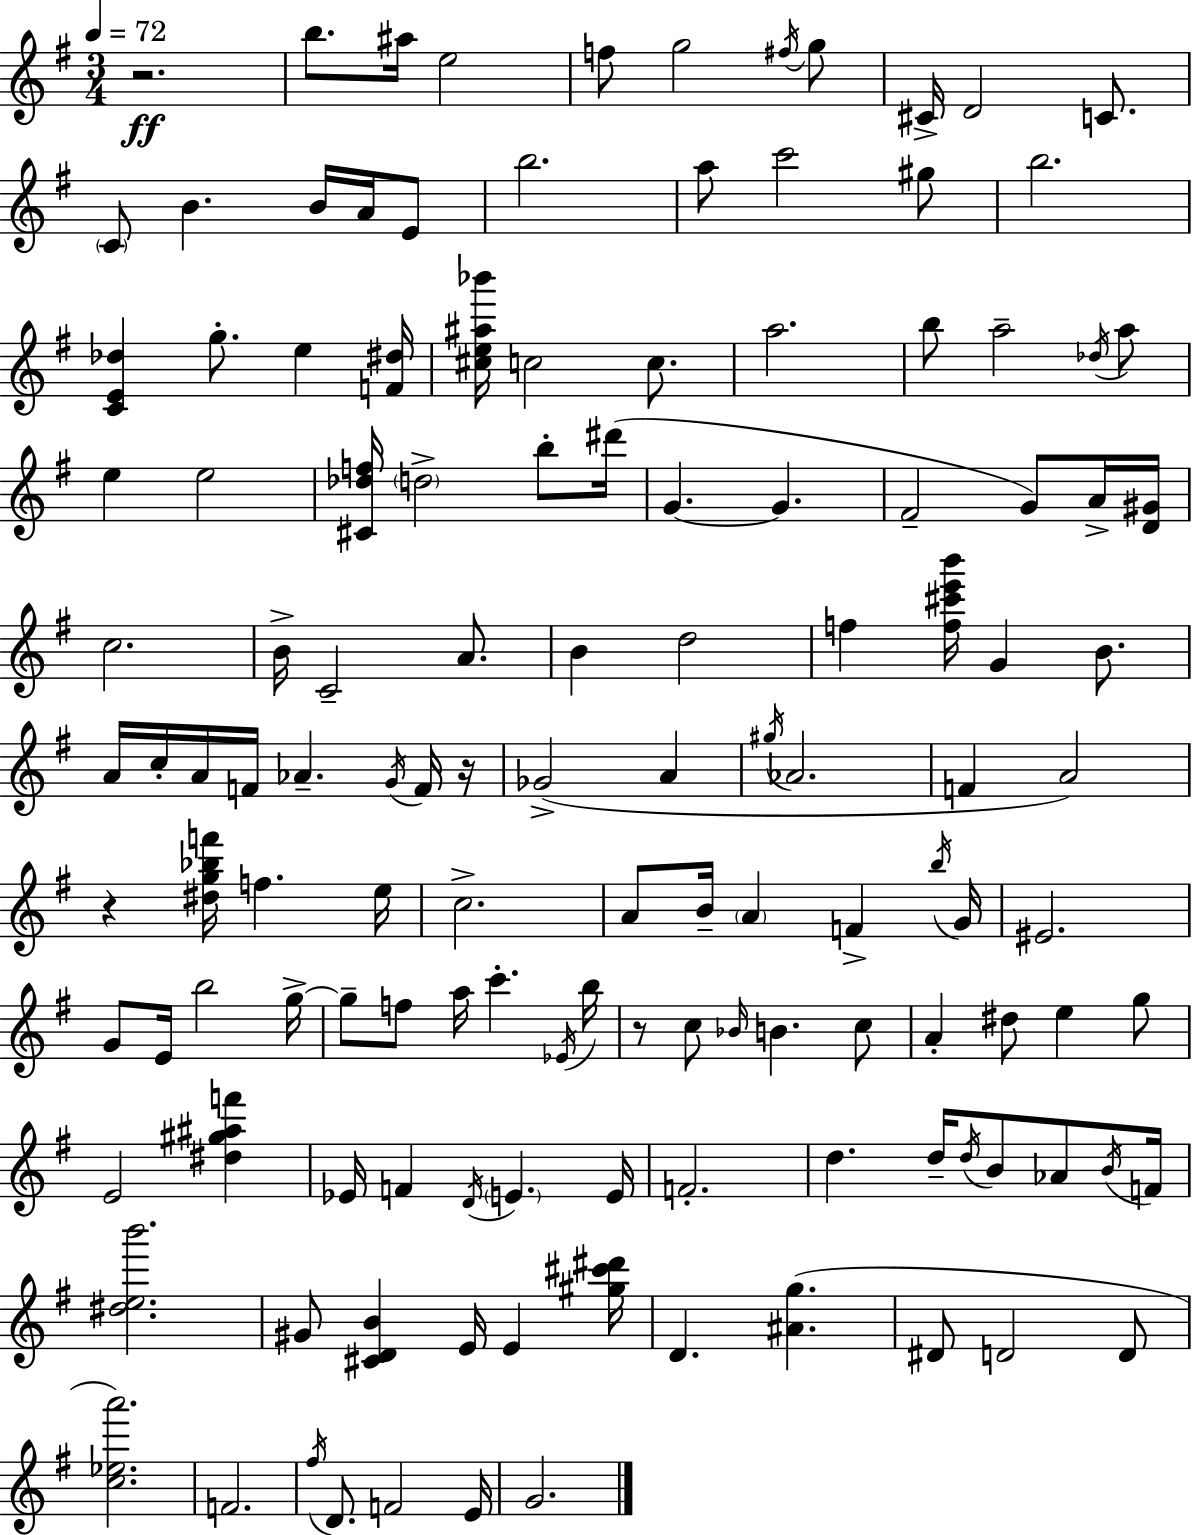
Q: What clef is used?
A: treble